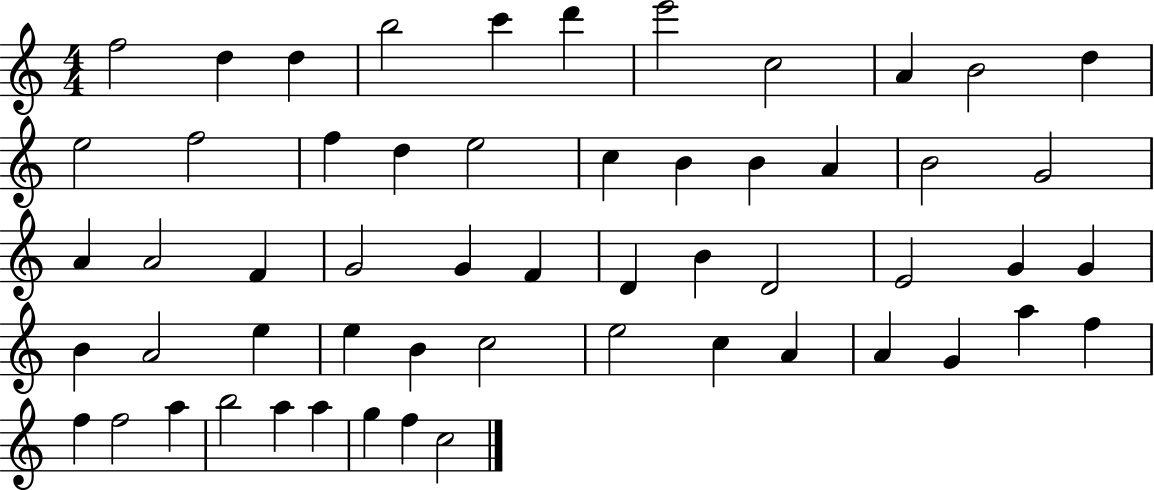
{
  \clef treble
  \numericTimeSignature
  \time 4/4
  \key c \major
  f''2 d''4 d''4 | b''2 c'''4 d'''4 | e'''2 c''2 | a'4 b'2 d''4 | \break e''2 f''2 | f''4 d''4 e''2 | c''4 b'4 b'4 a'4 | b'2 g'2 | \break a'4 a'2 f'4 | g'2 g'4 f'4 | d'4 b'4 d'2 | e'2 g'4 g'4 | \break b'4 a'2 e''4 | e''4 b'4 c''2 | e''2 c''4 a'4 | a'4 g'4 a''4 f''4 | \break f''4 f''2 a''4 | b''2 a''4 a''4 | g''4 f''4 c''2 | \bar "|."
}